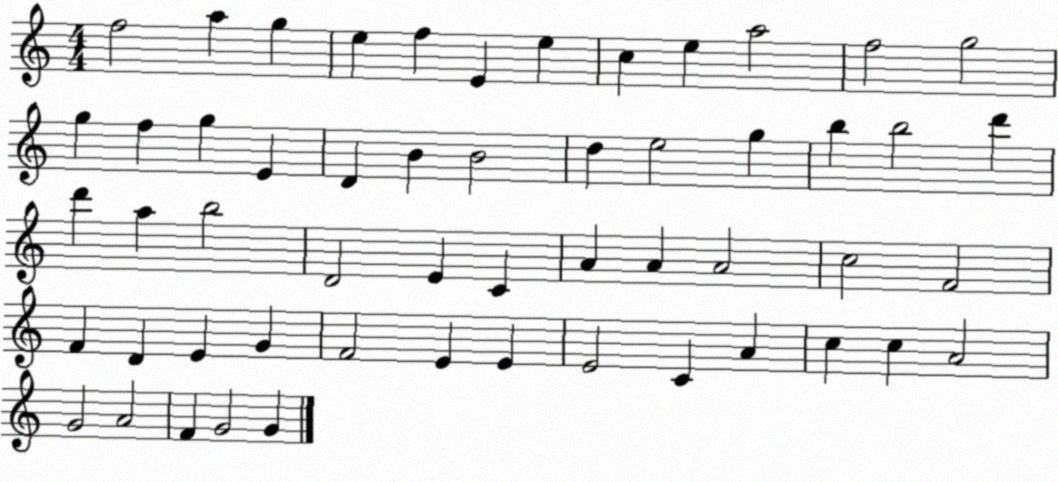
X:1
T:
M:4/4
L:1/8
K:C
f4 a2 g2 | e2 f2 E2 e2 | c2 e2 a4 | f4 g4 |
g2 f2 g2 E2 | D2 B2 B4 | d2 e4 g2 | b2 b4 d'2 |
d'2 a2 b4 | D4 E2 C2 | A2 A2 A4 | c4 F4 |
F2 D2 E2 G2 | F4 E2 E2 | E4 C2 A2 | c2 c2 A4 |
G4 A4 | F2 G4 G2 |]